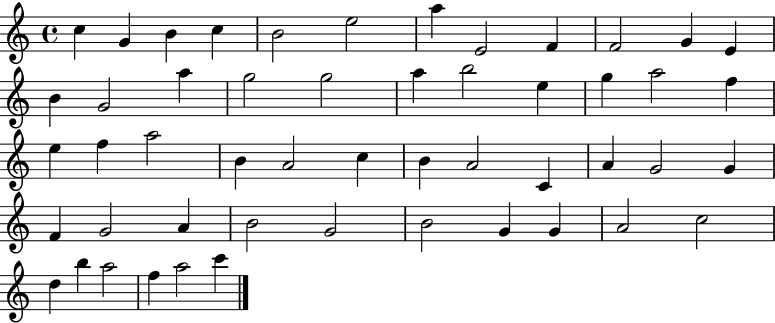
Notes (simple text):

C5/q G4/q B4/q C5/q B4/h E5/h A5/q E4/h F4/q F4/h G4/q E4/q B4/q G4/h A5/q G5/h G5/h A5/q B5/h E5/q G5/q A5/h F5/q E5/q F5/q A5/h B4/q A4/h C5/q B4/q A4/h C4/q A4/q G4/h G4/q F4/q G4/h A4/q B4/h G4/h B4/h G4/q G4/q A4/h C5/h D5/q B5/q A5/h F5/q A5/h C6/q